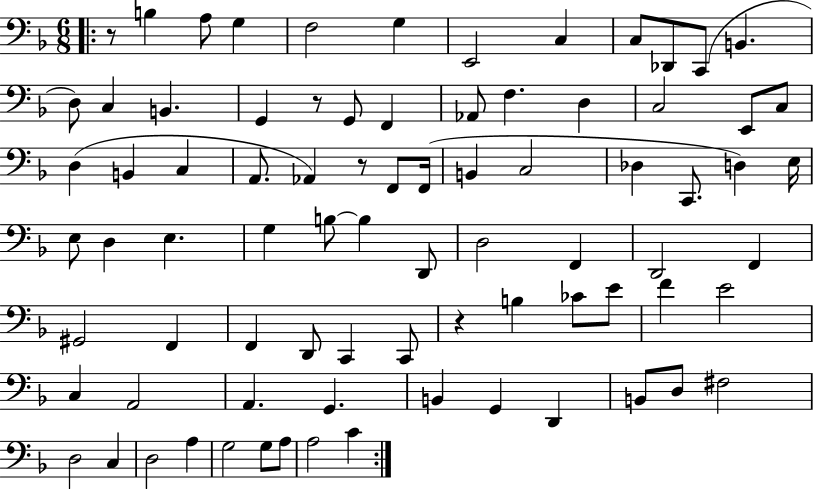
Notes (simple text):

R/e B3/q A3/e G3/q F3/h G3/q E2/h C3/q C3/e Db2/e C2/e B2/q. D3/e C3/q B2/q. G2/q R/e G2/e F2/q Ab2/e F3/q. D3/q C3/h E2/e C3/e D3/q B2/q C3/q A2/e. Ab2/q R/e F2/e F2/s B2/q C3/h Db3/q C2/e. D3/q E3/s E3/e D3/q E3/q. G3/q B3/e B3/q D2/e D3/h F2/q D2/h F2/q G#2/h F2/q F2/q D2/e C2/q C2/e R/q B3/q Cb4/e E4/e F4/q E4/h C3/q A2/h A2/q. G2/q. B2/q G2/q D2/q B2/e D3/e F#3/h D3/h C3/q D3/h A3/q G3/h G3/e A3/e A3/h C4/q